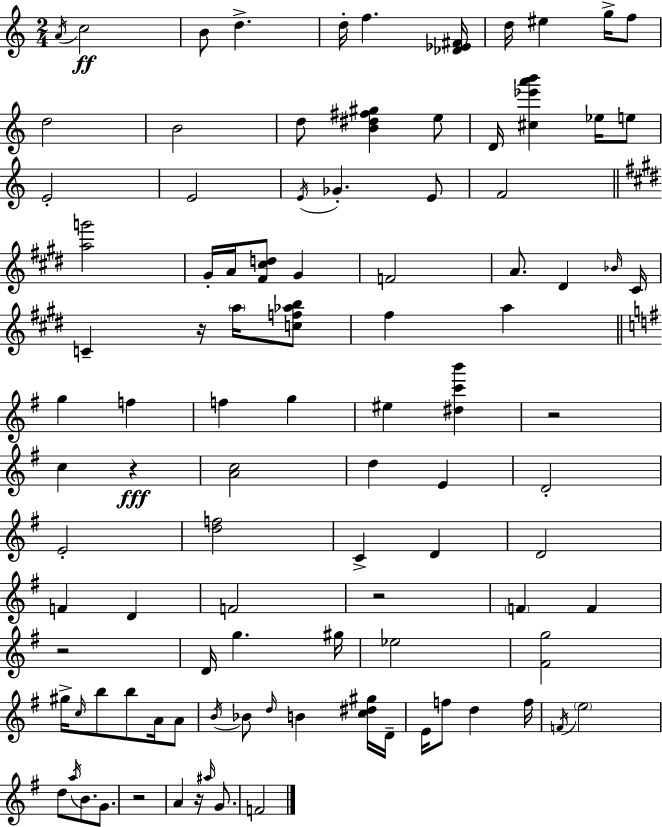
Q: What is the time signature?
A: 2/4